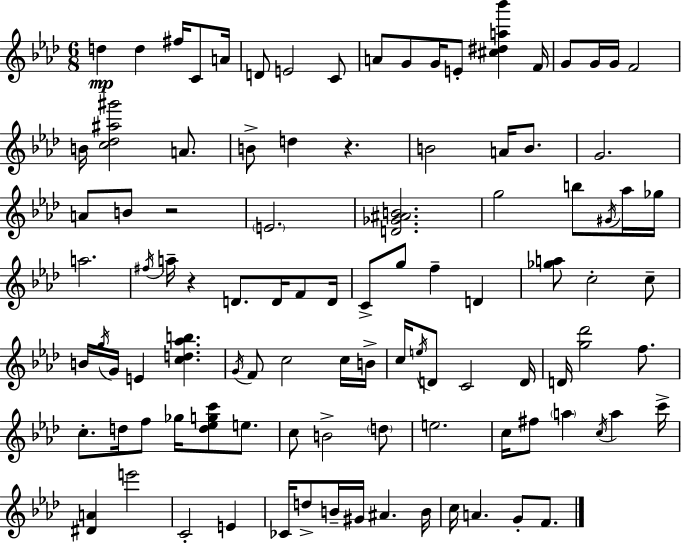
D5/q D5/q F#5/s C4/e A4/s D4/e E4/h C4/e A4/e G4/e G4/s E4/e [C#5,D#5,A5,Bb6]/q F4/s G4/e G4/s G4/s F4/h B4/s [C5,Db5,A#5,G#6]/h A4/e. B4/e D5/q R/q. B4/h A4/s B4/e. G4/h. A4/e B4/e R/h E4/h. [D4,Gb4,A#4,B4]/h. G5/h B5/e {G#4/s} Ab5/s Gb5/s A5/h. {F#5/s} A5/s R/q D4/e. D4/s F4/e D4/s C4/e G5/e F5/q D4/q [Gb5,A5]/e C5/h C5/e B4/s {G5/s} G4/s E4/q [C5,D5,Ab5,B5]/q. {G4/s} F4/e C5/h C5/s B4/s C5/s {E5/s} D4/e C4/h D4/s D4/s [G5,Db6]/h F5/e. C5/e. D5/s F5/e Gb5/s [D5,Eb5,G5,C6]/e E5/e. C5/e B4/h D5/e E5/h. C5/s F#5/e A5/q {C5/s} A5/q C6/s [D#4,A4]/q E6/h C4/h E4/q Cb4/s D5/e B4/s G#4/s A#4/q. B4/s C5/s A4/q. G4/e F4/e.